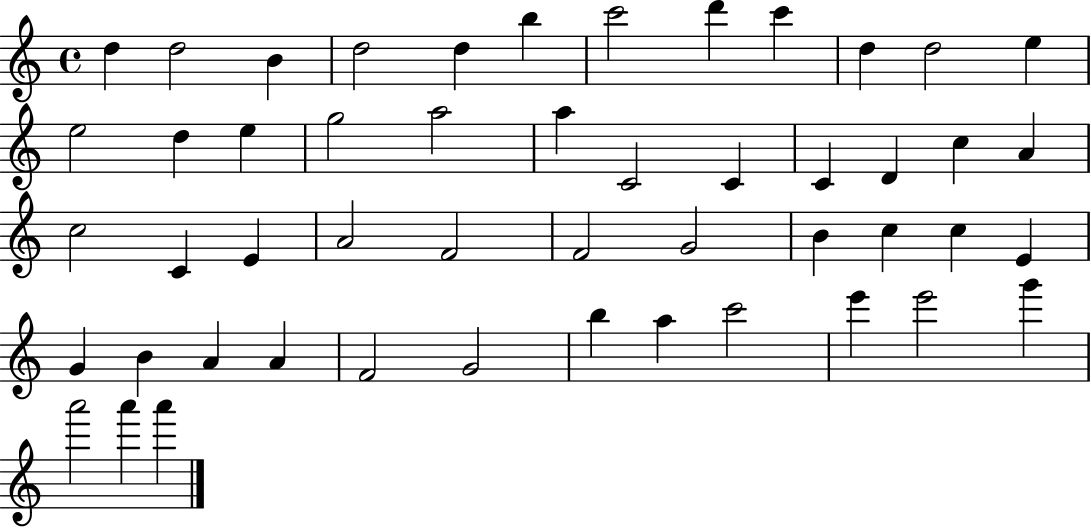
D5/q D5/h B4/q D5/h D5/q B5/q C6/h D6/q C6/q D5/q D5/h E5/q E5/h D5/q E5/q G5/h A5/h A5/q C4/h C4/q C4/q D4/q C5/q A4/q C5/h C4/q E4/q A4/h F4/h F4/h G4/h B4/q C5/q C5/q E4/q G4/q B4/q A4/q A4/q F4/h G4/h B5/q A5/q C6/h E6/q E6/h G6/q A6/h A6/q A6/q